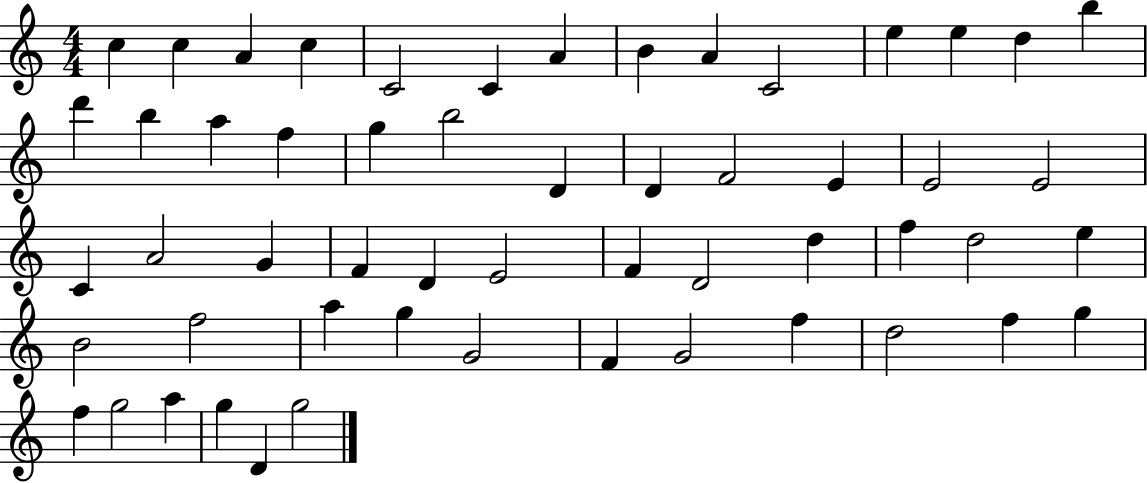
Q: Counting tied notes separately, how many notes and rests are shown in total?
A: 55